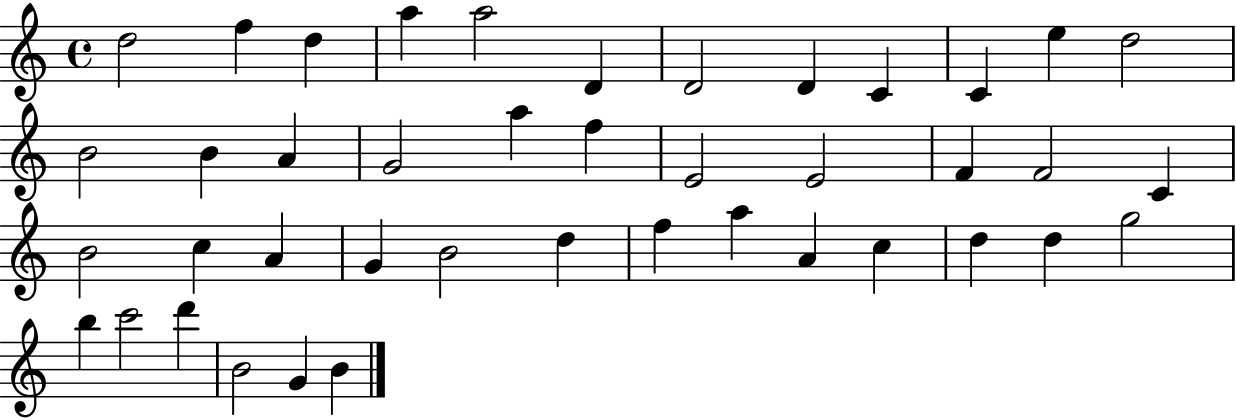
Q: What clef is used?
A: treble